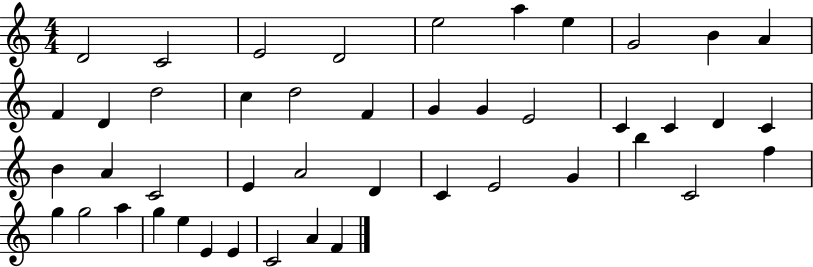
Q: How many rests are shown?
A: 0